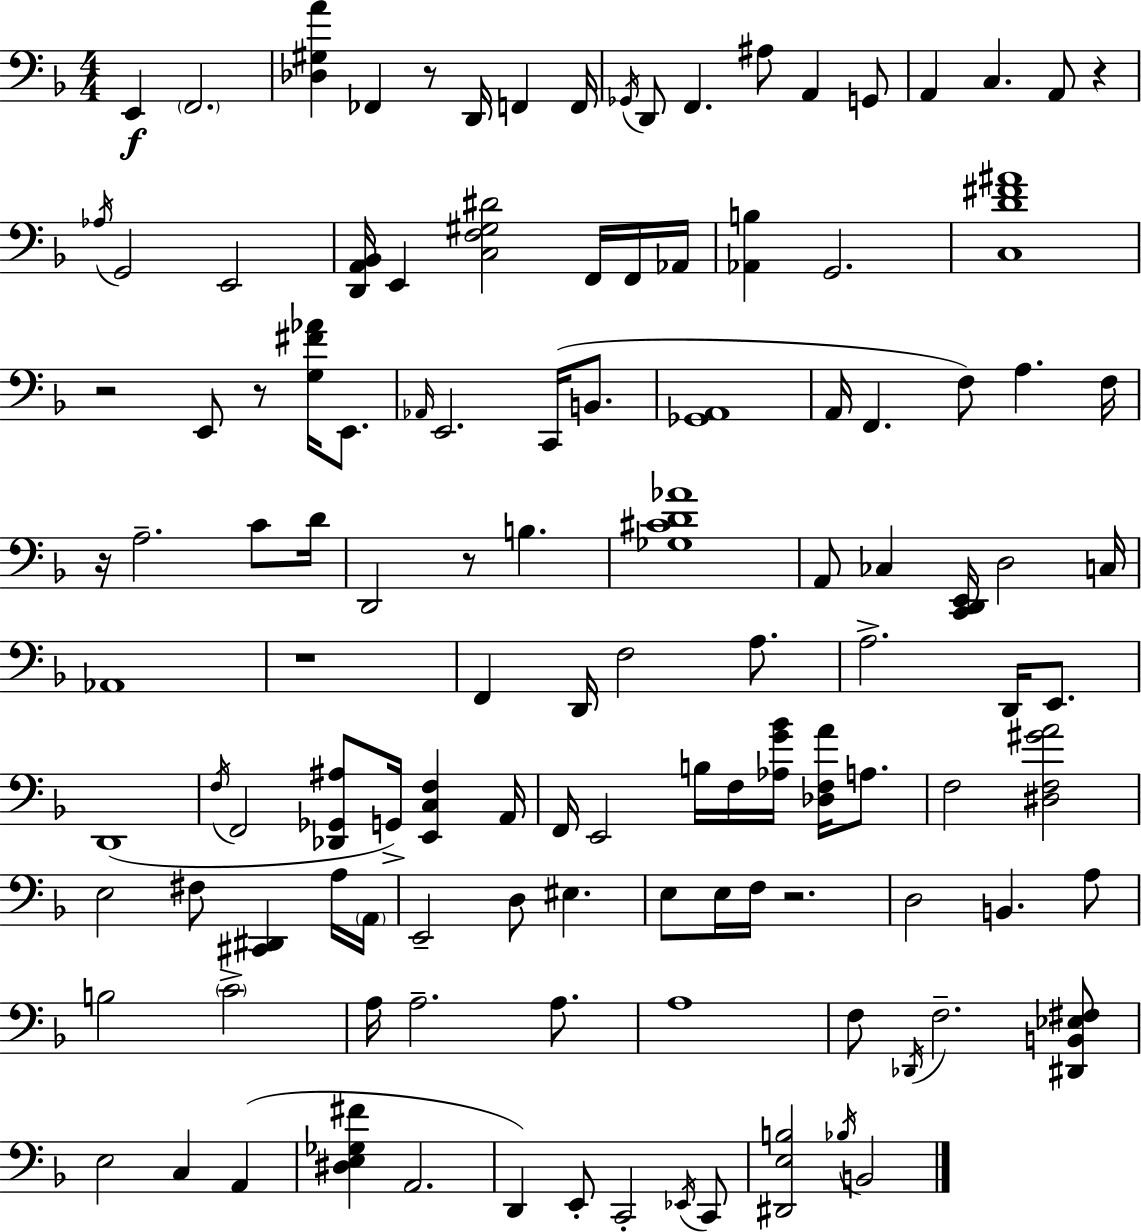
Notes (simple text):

E2/q F2/h. [Db3,G#3,A4]/q Fb2/q R/e D2/s F2/q F2/s {Gb2/s} D2/e F2/q. A#3/e A2/q G2/e A2/q C3/q. A2/e R/q {Ab3/s} G2/h E2/h [D2,A2,Bb2]/s E2/q [C3,F3,G#3,D#4]/h F2/s F2/s Ab2/s [Ab2,B3]/q G2/h. [C3,D4,F#4,A#4]/w R/h E2/e R/e [G3,F#4,Ab4]/s E2/e. {Ab2/s} E2/h. C2/s B2/e. [Gb2,A2]/w A2/s F2/q. F3/e A3/q. F3/s R/s A3/h. C4/e D4/s D2/h R/e B3/q. [Gb3,C#4,D4,Ab4]/w A2/e Cb3/q [C2,D2,E2]/s D3/h C3/s Ab2/w R/w F2/q D2/s F3/h A3/e. A3/h. D2/s E2/e. D2/w {F3/s} F2/h [Db2,Gb2,A#3]/e G2/s [E2,C3,F3]/q A2/s F2/s E2/h B3/s F3/s [Ab3,G4,Bb4]/s [Db3,F3,A4]/s A3/e. F3/h [D#3,F3,G#4,A4]/h E3/h F#3/e [C#2,D#2]/q A3/s A2/s E2/h D3/e E#3/q. E3/e E3/s F3/s R/h. D3/h B2/q. A3/e B3/h C4/h A3/s A3/h. A3/e. A3/w F3/e {Db2/s} F3/h. [D#2,B2,Eb3,F#3]/e E3/h C3/q A2/q [D#3,E3,Gb3,F#4]/q A2/h. D2/q E2/e C2/h {Eb2/s} C2/e [D#2,E3,B3]/h {Bb3/s} B2/h